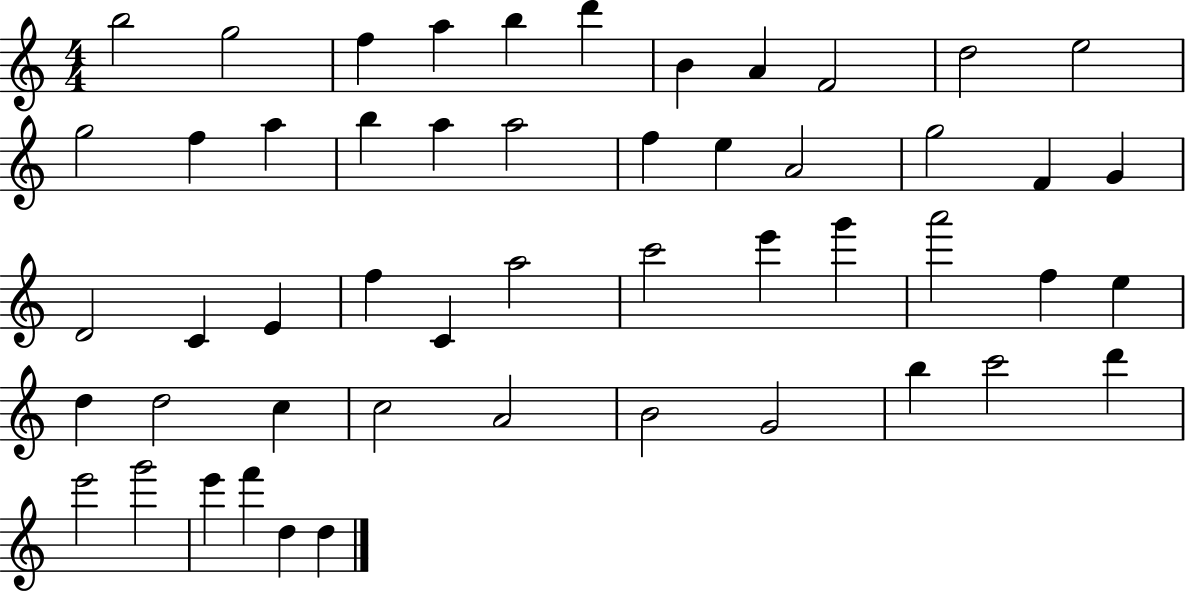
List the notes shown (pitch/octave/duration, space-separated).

B5/h G5/h F5/q A5/q B5/q D6/q B4/q A4/q F4/h D5/h E5/h G5/h F5/q A5/q B5/q A5/q A5/h F5/q E5/q A4/h G5/h F4/q G4/q D4/h C4/q E4/q F5/q C4/q A5/h C6/h E6/q G6/q A6/h F5/q E5/q D5/q D5/h C5/q C5/h A4/h B4/h G4/h B5/q C6/h D6/q E6/h G6/h E6/q F6/q D5/q D5/q